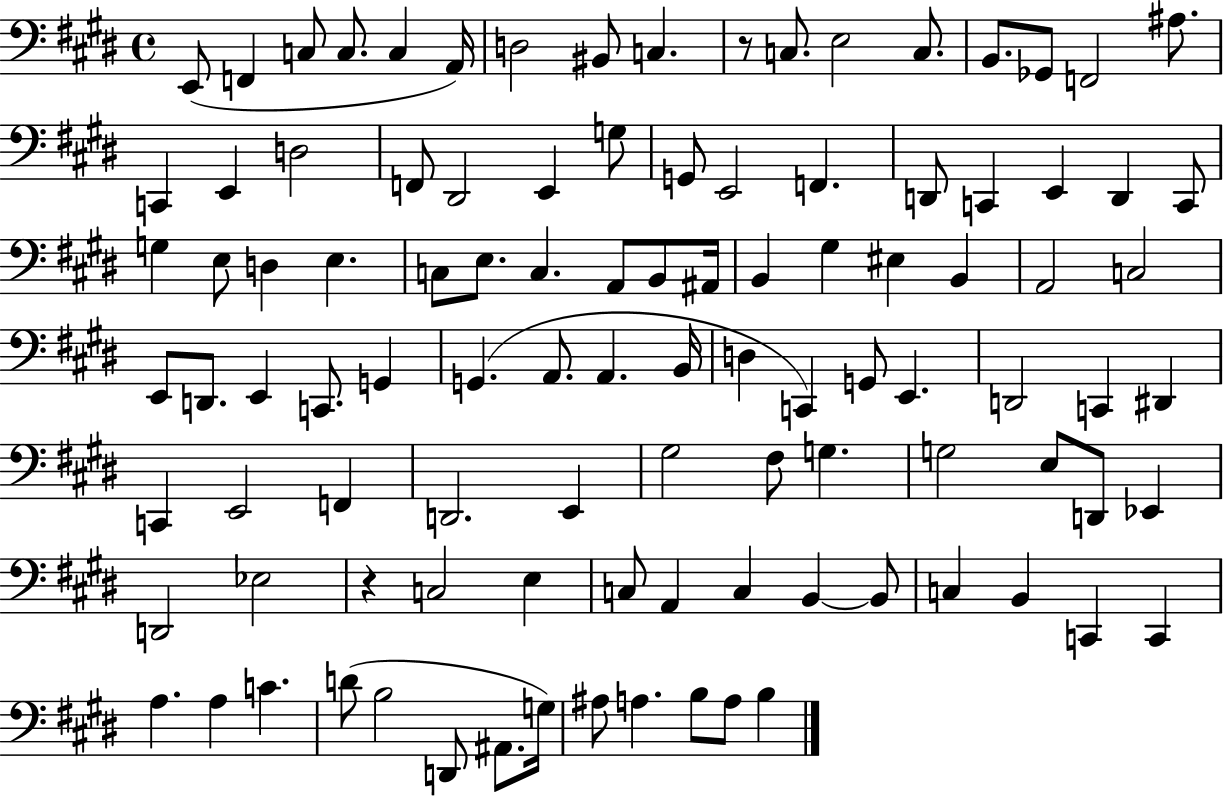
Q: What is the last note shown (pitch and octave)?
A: B3